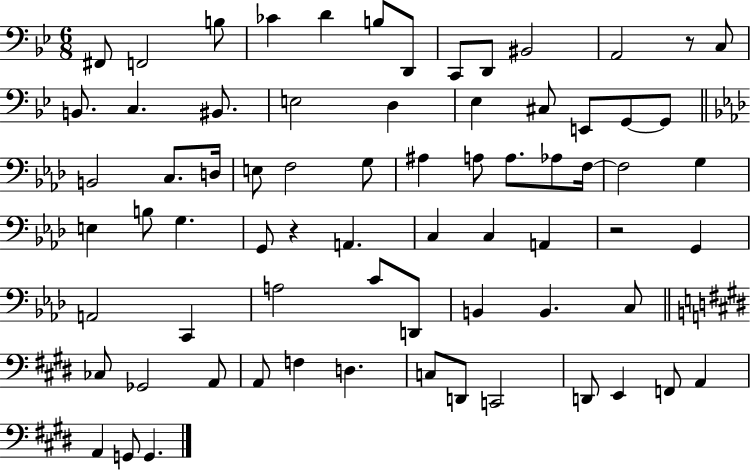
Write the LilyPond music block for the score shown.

{
  \clef bass
  \numericTimeSignature
  \time 6/8
  \key bes \major
  fis,8 f,2 b8 | ces'4 d'4 b8 d,8 | c,8 d,8 bis,2 | a,2 r8 c8 | \break b,8. c4. bis,8. | e2 d4 | ees4 cis8 e,8 g,8~ g,8 | \bar "||" \break \key aes \major b,2 c8. d16 | e8 f2 g8 | ais4 a8 a8. aes8 f16~ | f2 g4 | \break e4 b8 g4. | g,8 r4 a,4. | c4 c4 a,4 | r2 g,4 | \break a,2 c,4 | a2 c'8 d,8 | b,4 b,4. c8 | \bar "||" \break \key e \major ces8 ges,2 a,8 | a,8 f4 d4. | c8 d,8 c,2 | d,8 e,4 f,8 a,4 | \break a,4 g,8 g,4. | \bar "|."
}